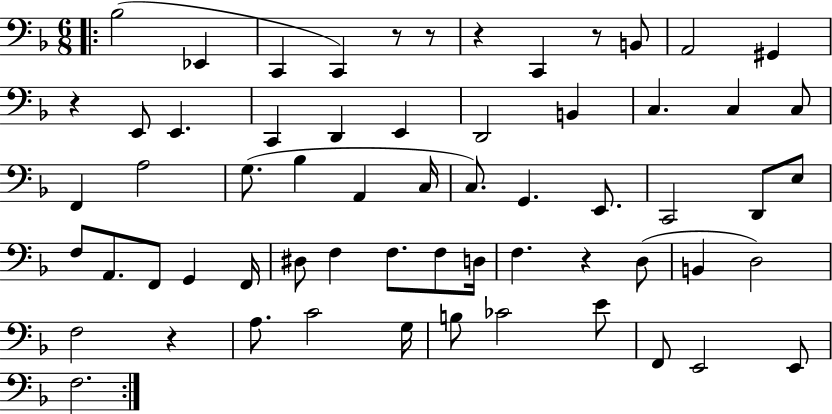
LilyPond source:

{
  \clef bass
  \numericTimeSignature
  \time 6/8
  \key f \major
  \repeat volta 2 { \bar ".|:" bes2( ees,4 | c,4 c,4) r8 r8 | r4 c,4 r8 b,8 | a,2 gis,4 | \break r4 e,8 e,4. | c,4 d,4 e,4 | d,2 b,4 | c4. c4 c8 | \break f,4 a2 | g8.( bes4 a,4 c16 | c8.) g,4. e,8. | c,2 d,8 e8 | \break f8 a,8. f,8 g,4 f,16 | dis8 f4 f8. f8 d16 | f4. r4 d8( | b,4 d2) | \break f2 r4 | a8. c'2 g16 | b8 ces'2 e'8 | f,8 e,2 e,8 | \break f2. | }
}